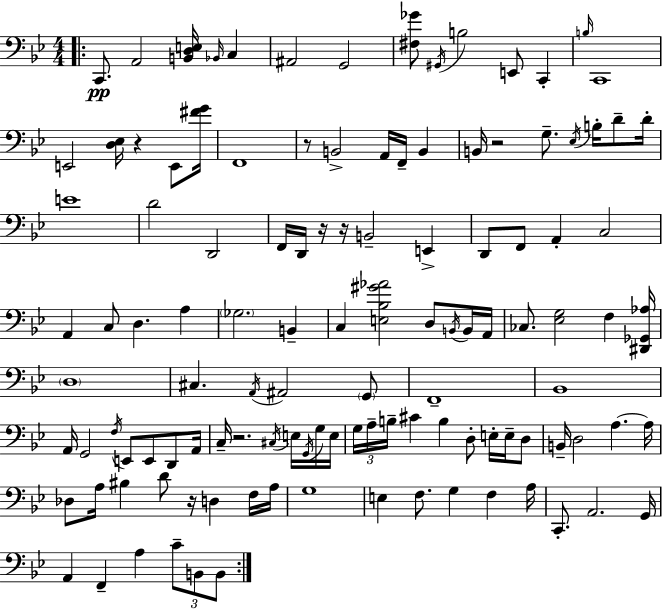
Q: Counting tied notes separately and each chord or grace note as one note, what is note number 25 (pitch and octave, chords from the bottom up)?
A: G3